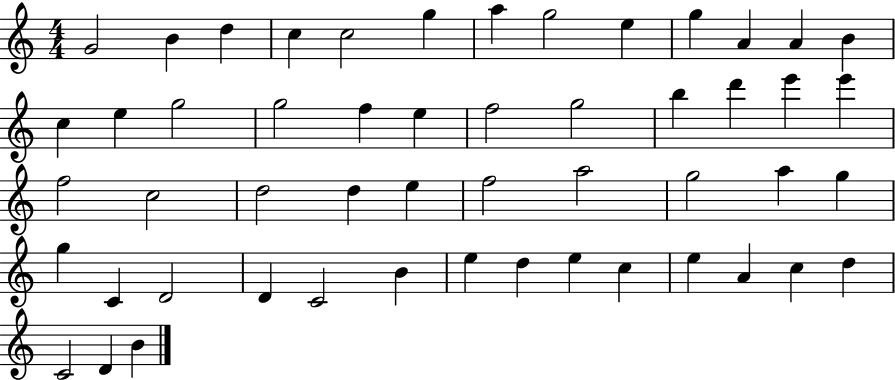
G4/h B4/q D5/q C5/q C5/h G5/q A5/q G5/h E5/q G5/q A4/q A4/q B4/q C5/q E5/q G5/h G5/h F5/q E5/q F5/h G5/h B5/q D6/q E6/q E6/q F5/h C5/h D5/h D5/q E5/q F5/h A5/h G5/h A5/q G5/q G5/q C4/q D4/h D4/q C4/h B4/q E5/q D5/q E5/q C5/q E5/q A4/q C5/q D5/q C4/h D4/q B4/q